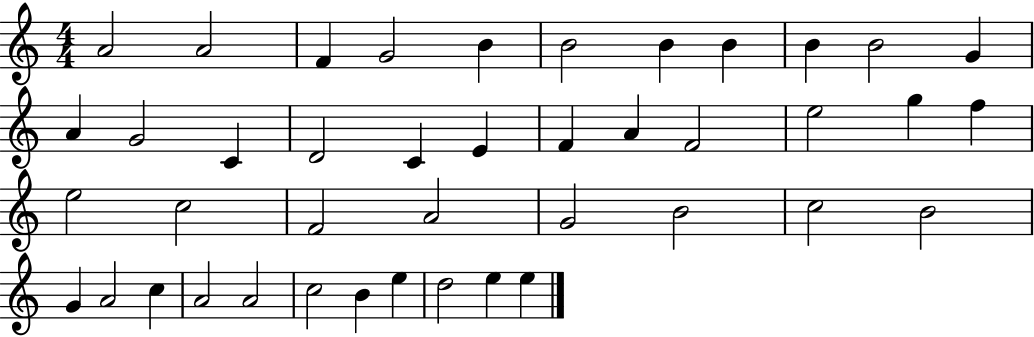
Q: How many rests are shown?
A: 0